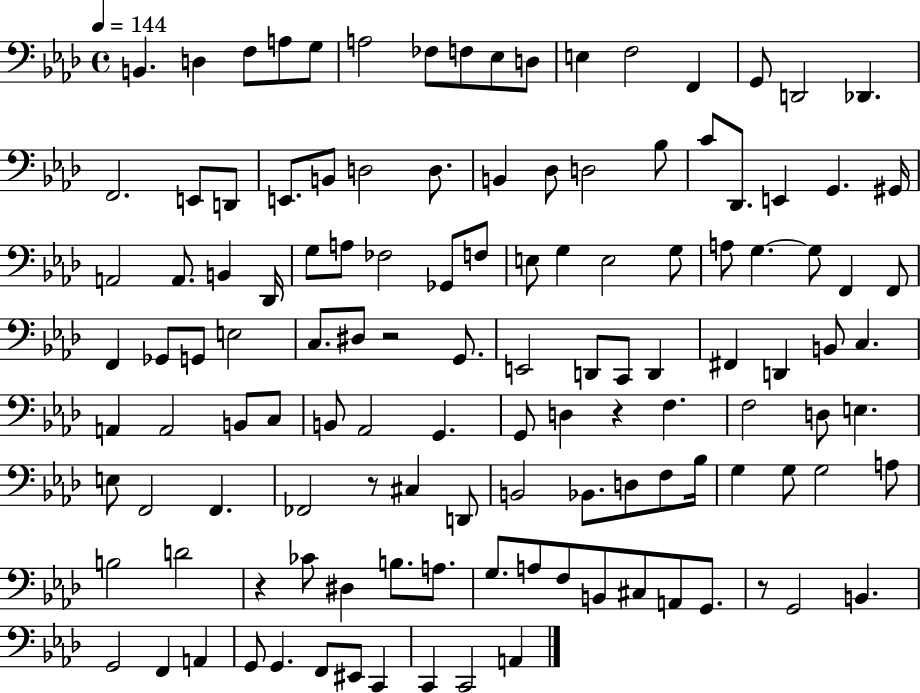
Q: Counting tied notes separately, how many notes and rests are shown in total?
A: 124